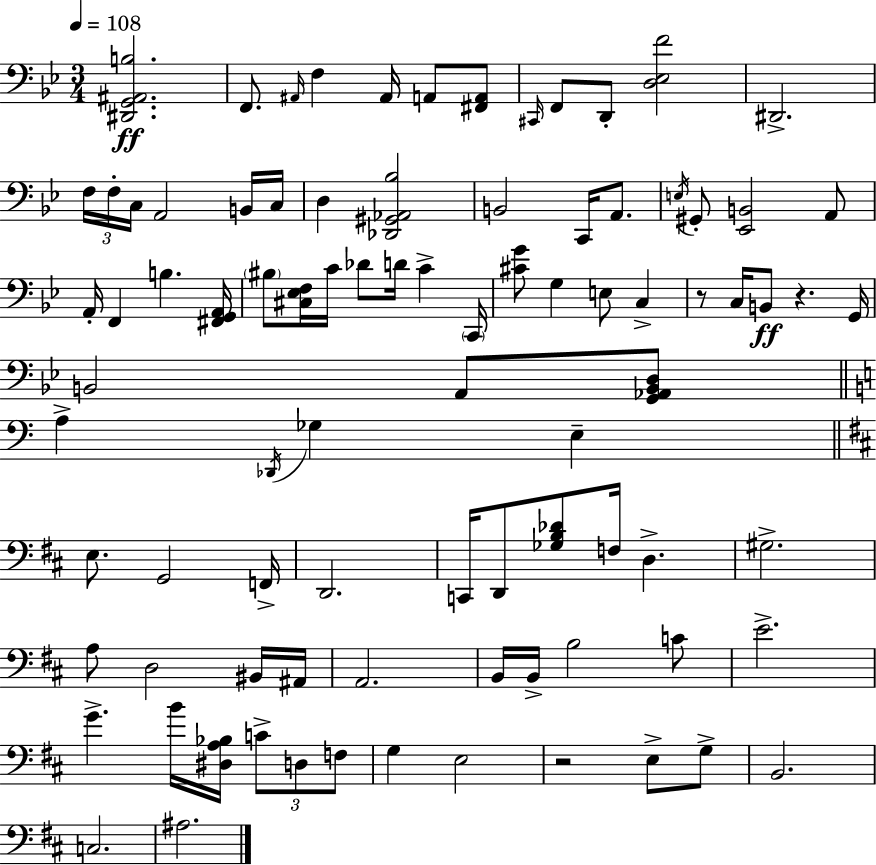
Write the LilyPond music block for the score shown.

{
  \clef bass
  \numericTimeSignature
  \time 3/4
  \key g \minor
  \tempo 4 = 108
  <dis, g, ais, b>2.\ff | f,8. \grace { ais,16 } f4 ais,16 a,8 <fis, a,>8 | \grace { cis,16 } f,8 d,8-. <d ees f'>2 | dis,2.-> | \break \tuplet 3/2 { f16 f16-. c16 } a,2 b,16 c16 | d4 <des, gis, aes, bes>2 | b,2 c,16 a,8. | \acciaccatura { e16 } gis,8-. <ees, b,>2 a,8 | \break a,16-. f,4 b4. <fis, g, a,>16 | \parenthesize bis8 <cis ees f>16 c'16 des'8 d'16 c'4-> \parenthesize c,16 | <cis' g'>8 g4 e8 c4-> | r8 c16 b,8\ff r4. g,16 | \break b,2 a,8 <g, aes, b, d>8 | \bar "||" \break \key c \major a4-> \acciaccatura { des,16 } ges4 e4-- | \bar "||" \break \key d \major e8. g,2 f,16-> | d,2. | c,16 d,8 <ges b des'>8 f16 d4.-> | gis2.-> | \break a8 d2 bis,16 ais,16 | a,2. | b,16 b,16-> b2 c'8 | e'2.-> | \break g'4.-> b'16 <dis a bes>16 \tuplet 3/2 { c'8-> d8 f8 } | g4 e2 | r2 e8-> g8-> | b,2. | \break c2. | ais2. | \bar "|."
}